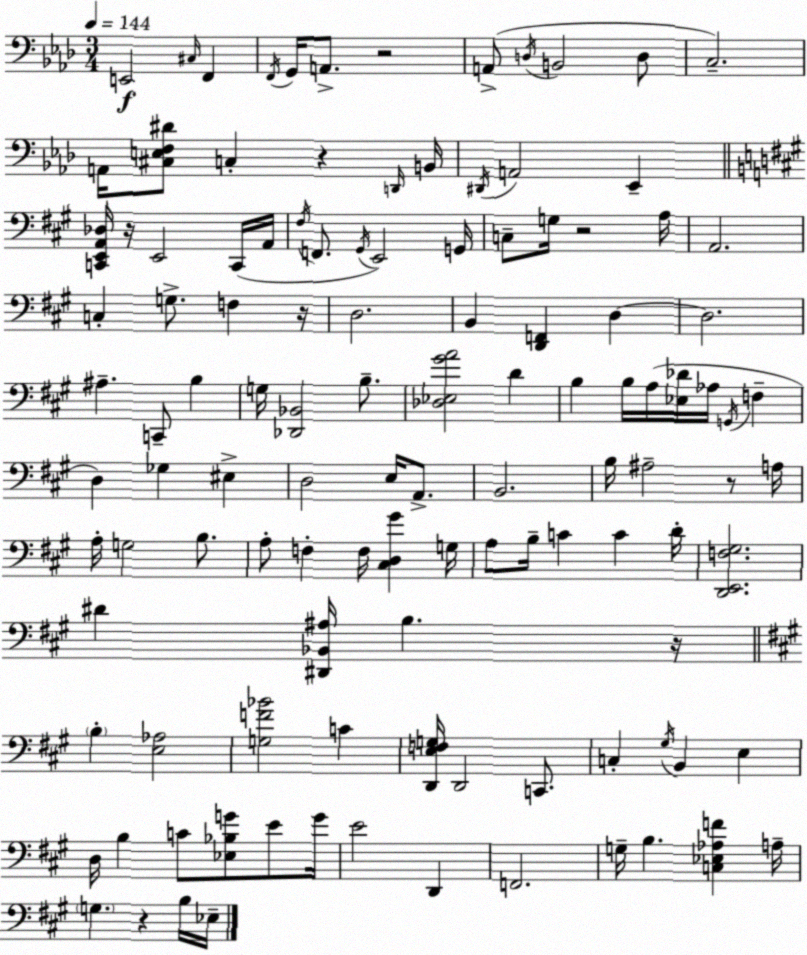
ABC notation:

X:1
T:
M:3/4
L:1/8
Q:1/4=144
K:Ab clef=bass
!f!=E,,4 {^C,/2} F,,2 | {/F,,/2} G,,/2 !accent!=A,,3/2 z4 | (!accent!=A,, {/=D,/2} =B,,4 =D, | !tenuto!C,6) |
=A,,/2 [^C,=E,F,^D] .=C,2 z2 {=D,,/2} =B,,/2 | {/^D,,/2} =A,,4 !tenuto!E,,2 ||
K:A clef=bass
[=C,,E,,A,,_D,]/2 z/2 E,,4 (=C,,/2 A,,/2 | {/F,/2} =F,,3/2 {/G,,/2} E,,4) =G,,/2 | !tenuto!=C, =G,/2 z4 A,/2 | A,,6 |
.=C,2 !accent!=G,3/2 =F,2 z/2 | D,6 | B,,2 [D,,=F,,]2 D,2- | D,6 |
!tenuto!^A,3 !tenuto!=C,, B,2 | =G,/2 [_D,,_B,,]4 !tenuto!=B,3/2 | [_D,_E,GA]4 =D2 | B,2 B,/2 (A,/2 [_E,_D]/2 _A,/2 {/=G,,/2} !tenuto!=F,2 |
D,2) _G,2 !accent!^E,2 | D,4 E,/2 !accent!A,,3/2 | B,,6 | B,/2 !tenuto!^A,4 z =A,/2 |
.A,/2 =G,4 B,3/2 | .A, .=F,2 =F,/2 [C,D,G]2 =G,/2 | A, !tenuto!B,/2 =C2 =C2 .D/2 | [D,,E,,=F,G,]6 |
^D2 [^D,,_B,,^A,]/2 =B,3 z/2 ||
K:A clef=bass
.B,2 [E,_A,]4 | [=G,=F_B]4 =C2 | [D,,E,=F,=G,]/2 D,,4 =C,,3/2 | .=C,2 {/G,/2} B,,2 E,2 |
D,/2 B,2 =C [_E,_B,=G] =E =G/2 | E4 D,,2 | =F,,6 | !tenuto!=G,/2 B,3 [=C,_E,_A,=F]2 !tenuto!=A,/2 |
=G,3 z2 B,/2 !tenuto!_E,/2 |]